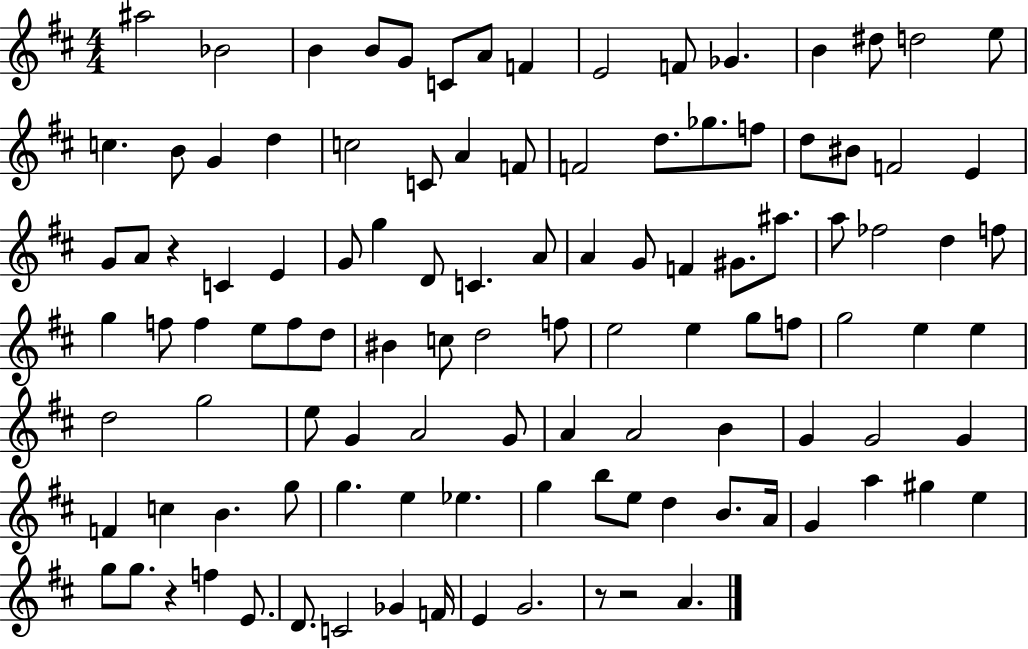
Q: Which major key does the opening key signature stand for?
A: D major